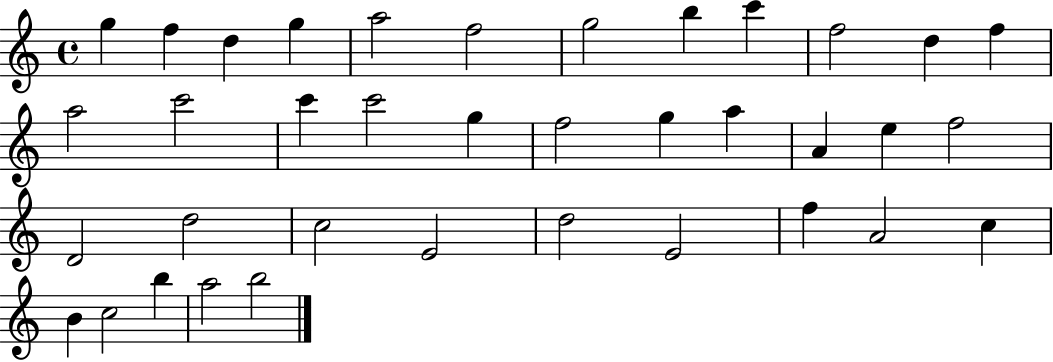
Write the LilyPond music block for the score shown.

{
  \clef treble
  \time 4/4
  \defaultTimeSignature
  \key c \major
  g''4 f''4 d''4 g''4 | a''2 f''2 | g''2 b''4 c'''4 | f''2 d''4 f''4 | \break a''2 c'''2 | c'''4 c'''2 g''4 | f''2 g''4 a''4 | a'4 e''4 f''2 | \break d'2 d''2 | c''2 e'2 | d''2 e'2 | f''4 a'2 c''4 | \break b'4 c''2 b''4 | a''2 b''2 | \bar "|."
}